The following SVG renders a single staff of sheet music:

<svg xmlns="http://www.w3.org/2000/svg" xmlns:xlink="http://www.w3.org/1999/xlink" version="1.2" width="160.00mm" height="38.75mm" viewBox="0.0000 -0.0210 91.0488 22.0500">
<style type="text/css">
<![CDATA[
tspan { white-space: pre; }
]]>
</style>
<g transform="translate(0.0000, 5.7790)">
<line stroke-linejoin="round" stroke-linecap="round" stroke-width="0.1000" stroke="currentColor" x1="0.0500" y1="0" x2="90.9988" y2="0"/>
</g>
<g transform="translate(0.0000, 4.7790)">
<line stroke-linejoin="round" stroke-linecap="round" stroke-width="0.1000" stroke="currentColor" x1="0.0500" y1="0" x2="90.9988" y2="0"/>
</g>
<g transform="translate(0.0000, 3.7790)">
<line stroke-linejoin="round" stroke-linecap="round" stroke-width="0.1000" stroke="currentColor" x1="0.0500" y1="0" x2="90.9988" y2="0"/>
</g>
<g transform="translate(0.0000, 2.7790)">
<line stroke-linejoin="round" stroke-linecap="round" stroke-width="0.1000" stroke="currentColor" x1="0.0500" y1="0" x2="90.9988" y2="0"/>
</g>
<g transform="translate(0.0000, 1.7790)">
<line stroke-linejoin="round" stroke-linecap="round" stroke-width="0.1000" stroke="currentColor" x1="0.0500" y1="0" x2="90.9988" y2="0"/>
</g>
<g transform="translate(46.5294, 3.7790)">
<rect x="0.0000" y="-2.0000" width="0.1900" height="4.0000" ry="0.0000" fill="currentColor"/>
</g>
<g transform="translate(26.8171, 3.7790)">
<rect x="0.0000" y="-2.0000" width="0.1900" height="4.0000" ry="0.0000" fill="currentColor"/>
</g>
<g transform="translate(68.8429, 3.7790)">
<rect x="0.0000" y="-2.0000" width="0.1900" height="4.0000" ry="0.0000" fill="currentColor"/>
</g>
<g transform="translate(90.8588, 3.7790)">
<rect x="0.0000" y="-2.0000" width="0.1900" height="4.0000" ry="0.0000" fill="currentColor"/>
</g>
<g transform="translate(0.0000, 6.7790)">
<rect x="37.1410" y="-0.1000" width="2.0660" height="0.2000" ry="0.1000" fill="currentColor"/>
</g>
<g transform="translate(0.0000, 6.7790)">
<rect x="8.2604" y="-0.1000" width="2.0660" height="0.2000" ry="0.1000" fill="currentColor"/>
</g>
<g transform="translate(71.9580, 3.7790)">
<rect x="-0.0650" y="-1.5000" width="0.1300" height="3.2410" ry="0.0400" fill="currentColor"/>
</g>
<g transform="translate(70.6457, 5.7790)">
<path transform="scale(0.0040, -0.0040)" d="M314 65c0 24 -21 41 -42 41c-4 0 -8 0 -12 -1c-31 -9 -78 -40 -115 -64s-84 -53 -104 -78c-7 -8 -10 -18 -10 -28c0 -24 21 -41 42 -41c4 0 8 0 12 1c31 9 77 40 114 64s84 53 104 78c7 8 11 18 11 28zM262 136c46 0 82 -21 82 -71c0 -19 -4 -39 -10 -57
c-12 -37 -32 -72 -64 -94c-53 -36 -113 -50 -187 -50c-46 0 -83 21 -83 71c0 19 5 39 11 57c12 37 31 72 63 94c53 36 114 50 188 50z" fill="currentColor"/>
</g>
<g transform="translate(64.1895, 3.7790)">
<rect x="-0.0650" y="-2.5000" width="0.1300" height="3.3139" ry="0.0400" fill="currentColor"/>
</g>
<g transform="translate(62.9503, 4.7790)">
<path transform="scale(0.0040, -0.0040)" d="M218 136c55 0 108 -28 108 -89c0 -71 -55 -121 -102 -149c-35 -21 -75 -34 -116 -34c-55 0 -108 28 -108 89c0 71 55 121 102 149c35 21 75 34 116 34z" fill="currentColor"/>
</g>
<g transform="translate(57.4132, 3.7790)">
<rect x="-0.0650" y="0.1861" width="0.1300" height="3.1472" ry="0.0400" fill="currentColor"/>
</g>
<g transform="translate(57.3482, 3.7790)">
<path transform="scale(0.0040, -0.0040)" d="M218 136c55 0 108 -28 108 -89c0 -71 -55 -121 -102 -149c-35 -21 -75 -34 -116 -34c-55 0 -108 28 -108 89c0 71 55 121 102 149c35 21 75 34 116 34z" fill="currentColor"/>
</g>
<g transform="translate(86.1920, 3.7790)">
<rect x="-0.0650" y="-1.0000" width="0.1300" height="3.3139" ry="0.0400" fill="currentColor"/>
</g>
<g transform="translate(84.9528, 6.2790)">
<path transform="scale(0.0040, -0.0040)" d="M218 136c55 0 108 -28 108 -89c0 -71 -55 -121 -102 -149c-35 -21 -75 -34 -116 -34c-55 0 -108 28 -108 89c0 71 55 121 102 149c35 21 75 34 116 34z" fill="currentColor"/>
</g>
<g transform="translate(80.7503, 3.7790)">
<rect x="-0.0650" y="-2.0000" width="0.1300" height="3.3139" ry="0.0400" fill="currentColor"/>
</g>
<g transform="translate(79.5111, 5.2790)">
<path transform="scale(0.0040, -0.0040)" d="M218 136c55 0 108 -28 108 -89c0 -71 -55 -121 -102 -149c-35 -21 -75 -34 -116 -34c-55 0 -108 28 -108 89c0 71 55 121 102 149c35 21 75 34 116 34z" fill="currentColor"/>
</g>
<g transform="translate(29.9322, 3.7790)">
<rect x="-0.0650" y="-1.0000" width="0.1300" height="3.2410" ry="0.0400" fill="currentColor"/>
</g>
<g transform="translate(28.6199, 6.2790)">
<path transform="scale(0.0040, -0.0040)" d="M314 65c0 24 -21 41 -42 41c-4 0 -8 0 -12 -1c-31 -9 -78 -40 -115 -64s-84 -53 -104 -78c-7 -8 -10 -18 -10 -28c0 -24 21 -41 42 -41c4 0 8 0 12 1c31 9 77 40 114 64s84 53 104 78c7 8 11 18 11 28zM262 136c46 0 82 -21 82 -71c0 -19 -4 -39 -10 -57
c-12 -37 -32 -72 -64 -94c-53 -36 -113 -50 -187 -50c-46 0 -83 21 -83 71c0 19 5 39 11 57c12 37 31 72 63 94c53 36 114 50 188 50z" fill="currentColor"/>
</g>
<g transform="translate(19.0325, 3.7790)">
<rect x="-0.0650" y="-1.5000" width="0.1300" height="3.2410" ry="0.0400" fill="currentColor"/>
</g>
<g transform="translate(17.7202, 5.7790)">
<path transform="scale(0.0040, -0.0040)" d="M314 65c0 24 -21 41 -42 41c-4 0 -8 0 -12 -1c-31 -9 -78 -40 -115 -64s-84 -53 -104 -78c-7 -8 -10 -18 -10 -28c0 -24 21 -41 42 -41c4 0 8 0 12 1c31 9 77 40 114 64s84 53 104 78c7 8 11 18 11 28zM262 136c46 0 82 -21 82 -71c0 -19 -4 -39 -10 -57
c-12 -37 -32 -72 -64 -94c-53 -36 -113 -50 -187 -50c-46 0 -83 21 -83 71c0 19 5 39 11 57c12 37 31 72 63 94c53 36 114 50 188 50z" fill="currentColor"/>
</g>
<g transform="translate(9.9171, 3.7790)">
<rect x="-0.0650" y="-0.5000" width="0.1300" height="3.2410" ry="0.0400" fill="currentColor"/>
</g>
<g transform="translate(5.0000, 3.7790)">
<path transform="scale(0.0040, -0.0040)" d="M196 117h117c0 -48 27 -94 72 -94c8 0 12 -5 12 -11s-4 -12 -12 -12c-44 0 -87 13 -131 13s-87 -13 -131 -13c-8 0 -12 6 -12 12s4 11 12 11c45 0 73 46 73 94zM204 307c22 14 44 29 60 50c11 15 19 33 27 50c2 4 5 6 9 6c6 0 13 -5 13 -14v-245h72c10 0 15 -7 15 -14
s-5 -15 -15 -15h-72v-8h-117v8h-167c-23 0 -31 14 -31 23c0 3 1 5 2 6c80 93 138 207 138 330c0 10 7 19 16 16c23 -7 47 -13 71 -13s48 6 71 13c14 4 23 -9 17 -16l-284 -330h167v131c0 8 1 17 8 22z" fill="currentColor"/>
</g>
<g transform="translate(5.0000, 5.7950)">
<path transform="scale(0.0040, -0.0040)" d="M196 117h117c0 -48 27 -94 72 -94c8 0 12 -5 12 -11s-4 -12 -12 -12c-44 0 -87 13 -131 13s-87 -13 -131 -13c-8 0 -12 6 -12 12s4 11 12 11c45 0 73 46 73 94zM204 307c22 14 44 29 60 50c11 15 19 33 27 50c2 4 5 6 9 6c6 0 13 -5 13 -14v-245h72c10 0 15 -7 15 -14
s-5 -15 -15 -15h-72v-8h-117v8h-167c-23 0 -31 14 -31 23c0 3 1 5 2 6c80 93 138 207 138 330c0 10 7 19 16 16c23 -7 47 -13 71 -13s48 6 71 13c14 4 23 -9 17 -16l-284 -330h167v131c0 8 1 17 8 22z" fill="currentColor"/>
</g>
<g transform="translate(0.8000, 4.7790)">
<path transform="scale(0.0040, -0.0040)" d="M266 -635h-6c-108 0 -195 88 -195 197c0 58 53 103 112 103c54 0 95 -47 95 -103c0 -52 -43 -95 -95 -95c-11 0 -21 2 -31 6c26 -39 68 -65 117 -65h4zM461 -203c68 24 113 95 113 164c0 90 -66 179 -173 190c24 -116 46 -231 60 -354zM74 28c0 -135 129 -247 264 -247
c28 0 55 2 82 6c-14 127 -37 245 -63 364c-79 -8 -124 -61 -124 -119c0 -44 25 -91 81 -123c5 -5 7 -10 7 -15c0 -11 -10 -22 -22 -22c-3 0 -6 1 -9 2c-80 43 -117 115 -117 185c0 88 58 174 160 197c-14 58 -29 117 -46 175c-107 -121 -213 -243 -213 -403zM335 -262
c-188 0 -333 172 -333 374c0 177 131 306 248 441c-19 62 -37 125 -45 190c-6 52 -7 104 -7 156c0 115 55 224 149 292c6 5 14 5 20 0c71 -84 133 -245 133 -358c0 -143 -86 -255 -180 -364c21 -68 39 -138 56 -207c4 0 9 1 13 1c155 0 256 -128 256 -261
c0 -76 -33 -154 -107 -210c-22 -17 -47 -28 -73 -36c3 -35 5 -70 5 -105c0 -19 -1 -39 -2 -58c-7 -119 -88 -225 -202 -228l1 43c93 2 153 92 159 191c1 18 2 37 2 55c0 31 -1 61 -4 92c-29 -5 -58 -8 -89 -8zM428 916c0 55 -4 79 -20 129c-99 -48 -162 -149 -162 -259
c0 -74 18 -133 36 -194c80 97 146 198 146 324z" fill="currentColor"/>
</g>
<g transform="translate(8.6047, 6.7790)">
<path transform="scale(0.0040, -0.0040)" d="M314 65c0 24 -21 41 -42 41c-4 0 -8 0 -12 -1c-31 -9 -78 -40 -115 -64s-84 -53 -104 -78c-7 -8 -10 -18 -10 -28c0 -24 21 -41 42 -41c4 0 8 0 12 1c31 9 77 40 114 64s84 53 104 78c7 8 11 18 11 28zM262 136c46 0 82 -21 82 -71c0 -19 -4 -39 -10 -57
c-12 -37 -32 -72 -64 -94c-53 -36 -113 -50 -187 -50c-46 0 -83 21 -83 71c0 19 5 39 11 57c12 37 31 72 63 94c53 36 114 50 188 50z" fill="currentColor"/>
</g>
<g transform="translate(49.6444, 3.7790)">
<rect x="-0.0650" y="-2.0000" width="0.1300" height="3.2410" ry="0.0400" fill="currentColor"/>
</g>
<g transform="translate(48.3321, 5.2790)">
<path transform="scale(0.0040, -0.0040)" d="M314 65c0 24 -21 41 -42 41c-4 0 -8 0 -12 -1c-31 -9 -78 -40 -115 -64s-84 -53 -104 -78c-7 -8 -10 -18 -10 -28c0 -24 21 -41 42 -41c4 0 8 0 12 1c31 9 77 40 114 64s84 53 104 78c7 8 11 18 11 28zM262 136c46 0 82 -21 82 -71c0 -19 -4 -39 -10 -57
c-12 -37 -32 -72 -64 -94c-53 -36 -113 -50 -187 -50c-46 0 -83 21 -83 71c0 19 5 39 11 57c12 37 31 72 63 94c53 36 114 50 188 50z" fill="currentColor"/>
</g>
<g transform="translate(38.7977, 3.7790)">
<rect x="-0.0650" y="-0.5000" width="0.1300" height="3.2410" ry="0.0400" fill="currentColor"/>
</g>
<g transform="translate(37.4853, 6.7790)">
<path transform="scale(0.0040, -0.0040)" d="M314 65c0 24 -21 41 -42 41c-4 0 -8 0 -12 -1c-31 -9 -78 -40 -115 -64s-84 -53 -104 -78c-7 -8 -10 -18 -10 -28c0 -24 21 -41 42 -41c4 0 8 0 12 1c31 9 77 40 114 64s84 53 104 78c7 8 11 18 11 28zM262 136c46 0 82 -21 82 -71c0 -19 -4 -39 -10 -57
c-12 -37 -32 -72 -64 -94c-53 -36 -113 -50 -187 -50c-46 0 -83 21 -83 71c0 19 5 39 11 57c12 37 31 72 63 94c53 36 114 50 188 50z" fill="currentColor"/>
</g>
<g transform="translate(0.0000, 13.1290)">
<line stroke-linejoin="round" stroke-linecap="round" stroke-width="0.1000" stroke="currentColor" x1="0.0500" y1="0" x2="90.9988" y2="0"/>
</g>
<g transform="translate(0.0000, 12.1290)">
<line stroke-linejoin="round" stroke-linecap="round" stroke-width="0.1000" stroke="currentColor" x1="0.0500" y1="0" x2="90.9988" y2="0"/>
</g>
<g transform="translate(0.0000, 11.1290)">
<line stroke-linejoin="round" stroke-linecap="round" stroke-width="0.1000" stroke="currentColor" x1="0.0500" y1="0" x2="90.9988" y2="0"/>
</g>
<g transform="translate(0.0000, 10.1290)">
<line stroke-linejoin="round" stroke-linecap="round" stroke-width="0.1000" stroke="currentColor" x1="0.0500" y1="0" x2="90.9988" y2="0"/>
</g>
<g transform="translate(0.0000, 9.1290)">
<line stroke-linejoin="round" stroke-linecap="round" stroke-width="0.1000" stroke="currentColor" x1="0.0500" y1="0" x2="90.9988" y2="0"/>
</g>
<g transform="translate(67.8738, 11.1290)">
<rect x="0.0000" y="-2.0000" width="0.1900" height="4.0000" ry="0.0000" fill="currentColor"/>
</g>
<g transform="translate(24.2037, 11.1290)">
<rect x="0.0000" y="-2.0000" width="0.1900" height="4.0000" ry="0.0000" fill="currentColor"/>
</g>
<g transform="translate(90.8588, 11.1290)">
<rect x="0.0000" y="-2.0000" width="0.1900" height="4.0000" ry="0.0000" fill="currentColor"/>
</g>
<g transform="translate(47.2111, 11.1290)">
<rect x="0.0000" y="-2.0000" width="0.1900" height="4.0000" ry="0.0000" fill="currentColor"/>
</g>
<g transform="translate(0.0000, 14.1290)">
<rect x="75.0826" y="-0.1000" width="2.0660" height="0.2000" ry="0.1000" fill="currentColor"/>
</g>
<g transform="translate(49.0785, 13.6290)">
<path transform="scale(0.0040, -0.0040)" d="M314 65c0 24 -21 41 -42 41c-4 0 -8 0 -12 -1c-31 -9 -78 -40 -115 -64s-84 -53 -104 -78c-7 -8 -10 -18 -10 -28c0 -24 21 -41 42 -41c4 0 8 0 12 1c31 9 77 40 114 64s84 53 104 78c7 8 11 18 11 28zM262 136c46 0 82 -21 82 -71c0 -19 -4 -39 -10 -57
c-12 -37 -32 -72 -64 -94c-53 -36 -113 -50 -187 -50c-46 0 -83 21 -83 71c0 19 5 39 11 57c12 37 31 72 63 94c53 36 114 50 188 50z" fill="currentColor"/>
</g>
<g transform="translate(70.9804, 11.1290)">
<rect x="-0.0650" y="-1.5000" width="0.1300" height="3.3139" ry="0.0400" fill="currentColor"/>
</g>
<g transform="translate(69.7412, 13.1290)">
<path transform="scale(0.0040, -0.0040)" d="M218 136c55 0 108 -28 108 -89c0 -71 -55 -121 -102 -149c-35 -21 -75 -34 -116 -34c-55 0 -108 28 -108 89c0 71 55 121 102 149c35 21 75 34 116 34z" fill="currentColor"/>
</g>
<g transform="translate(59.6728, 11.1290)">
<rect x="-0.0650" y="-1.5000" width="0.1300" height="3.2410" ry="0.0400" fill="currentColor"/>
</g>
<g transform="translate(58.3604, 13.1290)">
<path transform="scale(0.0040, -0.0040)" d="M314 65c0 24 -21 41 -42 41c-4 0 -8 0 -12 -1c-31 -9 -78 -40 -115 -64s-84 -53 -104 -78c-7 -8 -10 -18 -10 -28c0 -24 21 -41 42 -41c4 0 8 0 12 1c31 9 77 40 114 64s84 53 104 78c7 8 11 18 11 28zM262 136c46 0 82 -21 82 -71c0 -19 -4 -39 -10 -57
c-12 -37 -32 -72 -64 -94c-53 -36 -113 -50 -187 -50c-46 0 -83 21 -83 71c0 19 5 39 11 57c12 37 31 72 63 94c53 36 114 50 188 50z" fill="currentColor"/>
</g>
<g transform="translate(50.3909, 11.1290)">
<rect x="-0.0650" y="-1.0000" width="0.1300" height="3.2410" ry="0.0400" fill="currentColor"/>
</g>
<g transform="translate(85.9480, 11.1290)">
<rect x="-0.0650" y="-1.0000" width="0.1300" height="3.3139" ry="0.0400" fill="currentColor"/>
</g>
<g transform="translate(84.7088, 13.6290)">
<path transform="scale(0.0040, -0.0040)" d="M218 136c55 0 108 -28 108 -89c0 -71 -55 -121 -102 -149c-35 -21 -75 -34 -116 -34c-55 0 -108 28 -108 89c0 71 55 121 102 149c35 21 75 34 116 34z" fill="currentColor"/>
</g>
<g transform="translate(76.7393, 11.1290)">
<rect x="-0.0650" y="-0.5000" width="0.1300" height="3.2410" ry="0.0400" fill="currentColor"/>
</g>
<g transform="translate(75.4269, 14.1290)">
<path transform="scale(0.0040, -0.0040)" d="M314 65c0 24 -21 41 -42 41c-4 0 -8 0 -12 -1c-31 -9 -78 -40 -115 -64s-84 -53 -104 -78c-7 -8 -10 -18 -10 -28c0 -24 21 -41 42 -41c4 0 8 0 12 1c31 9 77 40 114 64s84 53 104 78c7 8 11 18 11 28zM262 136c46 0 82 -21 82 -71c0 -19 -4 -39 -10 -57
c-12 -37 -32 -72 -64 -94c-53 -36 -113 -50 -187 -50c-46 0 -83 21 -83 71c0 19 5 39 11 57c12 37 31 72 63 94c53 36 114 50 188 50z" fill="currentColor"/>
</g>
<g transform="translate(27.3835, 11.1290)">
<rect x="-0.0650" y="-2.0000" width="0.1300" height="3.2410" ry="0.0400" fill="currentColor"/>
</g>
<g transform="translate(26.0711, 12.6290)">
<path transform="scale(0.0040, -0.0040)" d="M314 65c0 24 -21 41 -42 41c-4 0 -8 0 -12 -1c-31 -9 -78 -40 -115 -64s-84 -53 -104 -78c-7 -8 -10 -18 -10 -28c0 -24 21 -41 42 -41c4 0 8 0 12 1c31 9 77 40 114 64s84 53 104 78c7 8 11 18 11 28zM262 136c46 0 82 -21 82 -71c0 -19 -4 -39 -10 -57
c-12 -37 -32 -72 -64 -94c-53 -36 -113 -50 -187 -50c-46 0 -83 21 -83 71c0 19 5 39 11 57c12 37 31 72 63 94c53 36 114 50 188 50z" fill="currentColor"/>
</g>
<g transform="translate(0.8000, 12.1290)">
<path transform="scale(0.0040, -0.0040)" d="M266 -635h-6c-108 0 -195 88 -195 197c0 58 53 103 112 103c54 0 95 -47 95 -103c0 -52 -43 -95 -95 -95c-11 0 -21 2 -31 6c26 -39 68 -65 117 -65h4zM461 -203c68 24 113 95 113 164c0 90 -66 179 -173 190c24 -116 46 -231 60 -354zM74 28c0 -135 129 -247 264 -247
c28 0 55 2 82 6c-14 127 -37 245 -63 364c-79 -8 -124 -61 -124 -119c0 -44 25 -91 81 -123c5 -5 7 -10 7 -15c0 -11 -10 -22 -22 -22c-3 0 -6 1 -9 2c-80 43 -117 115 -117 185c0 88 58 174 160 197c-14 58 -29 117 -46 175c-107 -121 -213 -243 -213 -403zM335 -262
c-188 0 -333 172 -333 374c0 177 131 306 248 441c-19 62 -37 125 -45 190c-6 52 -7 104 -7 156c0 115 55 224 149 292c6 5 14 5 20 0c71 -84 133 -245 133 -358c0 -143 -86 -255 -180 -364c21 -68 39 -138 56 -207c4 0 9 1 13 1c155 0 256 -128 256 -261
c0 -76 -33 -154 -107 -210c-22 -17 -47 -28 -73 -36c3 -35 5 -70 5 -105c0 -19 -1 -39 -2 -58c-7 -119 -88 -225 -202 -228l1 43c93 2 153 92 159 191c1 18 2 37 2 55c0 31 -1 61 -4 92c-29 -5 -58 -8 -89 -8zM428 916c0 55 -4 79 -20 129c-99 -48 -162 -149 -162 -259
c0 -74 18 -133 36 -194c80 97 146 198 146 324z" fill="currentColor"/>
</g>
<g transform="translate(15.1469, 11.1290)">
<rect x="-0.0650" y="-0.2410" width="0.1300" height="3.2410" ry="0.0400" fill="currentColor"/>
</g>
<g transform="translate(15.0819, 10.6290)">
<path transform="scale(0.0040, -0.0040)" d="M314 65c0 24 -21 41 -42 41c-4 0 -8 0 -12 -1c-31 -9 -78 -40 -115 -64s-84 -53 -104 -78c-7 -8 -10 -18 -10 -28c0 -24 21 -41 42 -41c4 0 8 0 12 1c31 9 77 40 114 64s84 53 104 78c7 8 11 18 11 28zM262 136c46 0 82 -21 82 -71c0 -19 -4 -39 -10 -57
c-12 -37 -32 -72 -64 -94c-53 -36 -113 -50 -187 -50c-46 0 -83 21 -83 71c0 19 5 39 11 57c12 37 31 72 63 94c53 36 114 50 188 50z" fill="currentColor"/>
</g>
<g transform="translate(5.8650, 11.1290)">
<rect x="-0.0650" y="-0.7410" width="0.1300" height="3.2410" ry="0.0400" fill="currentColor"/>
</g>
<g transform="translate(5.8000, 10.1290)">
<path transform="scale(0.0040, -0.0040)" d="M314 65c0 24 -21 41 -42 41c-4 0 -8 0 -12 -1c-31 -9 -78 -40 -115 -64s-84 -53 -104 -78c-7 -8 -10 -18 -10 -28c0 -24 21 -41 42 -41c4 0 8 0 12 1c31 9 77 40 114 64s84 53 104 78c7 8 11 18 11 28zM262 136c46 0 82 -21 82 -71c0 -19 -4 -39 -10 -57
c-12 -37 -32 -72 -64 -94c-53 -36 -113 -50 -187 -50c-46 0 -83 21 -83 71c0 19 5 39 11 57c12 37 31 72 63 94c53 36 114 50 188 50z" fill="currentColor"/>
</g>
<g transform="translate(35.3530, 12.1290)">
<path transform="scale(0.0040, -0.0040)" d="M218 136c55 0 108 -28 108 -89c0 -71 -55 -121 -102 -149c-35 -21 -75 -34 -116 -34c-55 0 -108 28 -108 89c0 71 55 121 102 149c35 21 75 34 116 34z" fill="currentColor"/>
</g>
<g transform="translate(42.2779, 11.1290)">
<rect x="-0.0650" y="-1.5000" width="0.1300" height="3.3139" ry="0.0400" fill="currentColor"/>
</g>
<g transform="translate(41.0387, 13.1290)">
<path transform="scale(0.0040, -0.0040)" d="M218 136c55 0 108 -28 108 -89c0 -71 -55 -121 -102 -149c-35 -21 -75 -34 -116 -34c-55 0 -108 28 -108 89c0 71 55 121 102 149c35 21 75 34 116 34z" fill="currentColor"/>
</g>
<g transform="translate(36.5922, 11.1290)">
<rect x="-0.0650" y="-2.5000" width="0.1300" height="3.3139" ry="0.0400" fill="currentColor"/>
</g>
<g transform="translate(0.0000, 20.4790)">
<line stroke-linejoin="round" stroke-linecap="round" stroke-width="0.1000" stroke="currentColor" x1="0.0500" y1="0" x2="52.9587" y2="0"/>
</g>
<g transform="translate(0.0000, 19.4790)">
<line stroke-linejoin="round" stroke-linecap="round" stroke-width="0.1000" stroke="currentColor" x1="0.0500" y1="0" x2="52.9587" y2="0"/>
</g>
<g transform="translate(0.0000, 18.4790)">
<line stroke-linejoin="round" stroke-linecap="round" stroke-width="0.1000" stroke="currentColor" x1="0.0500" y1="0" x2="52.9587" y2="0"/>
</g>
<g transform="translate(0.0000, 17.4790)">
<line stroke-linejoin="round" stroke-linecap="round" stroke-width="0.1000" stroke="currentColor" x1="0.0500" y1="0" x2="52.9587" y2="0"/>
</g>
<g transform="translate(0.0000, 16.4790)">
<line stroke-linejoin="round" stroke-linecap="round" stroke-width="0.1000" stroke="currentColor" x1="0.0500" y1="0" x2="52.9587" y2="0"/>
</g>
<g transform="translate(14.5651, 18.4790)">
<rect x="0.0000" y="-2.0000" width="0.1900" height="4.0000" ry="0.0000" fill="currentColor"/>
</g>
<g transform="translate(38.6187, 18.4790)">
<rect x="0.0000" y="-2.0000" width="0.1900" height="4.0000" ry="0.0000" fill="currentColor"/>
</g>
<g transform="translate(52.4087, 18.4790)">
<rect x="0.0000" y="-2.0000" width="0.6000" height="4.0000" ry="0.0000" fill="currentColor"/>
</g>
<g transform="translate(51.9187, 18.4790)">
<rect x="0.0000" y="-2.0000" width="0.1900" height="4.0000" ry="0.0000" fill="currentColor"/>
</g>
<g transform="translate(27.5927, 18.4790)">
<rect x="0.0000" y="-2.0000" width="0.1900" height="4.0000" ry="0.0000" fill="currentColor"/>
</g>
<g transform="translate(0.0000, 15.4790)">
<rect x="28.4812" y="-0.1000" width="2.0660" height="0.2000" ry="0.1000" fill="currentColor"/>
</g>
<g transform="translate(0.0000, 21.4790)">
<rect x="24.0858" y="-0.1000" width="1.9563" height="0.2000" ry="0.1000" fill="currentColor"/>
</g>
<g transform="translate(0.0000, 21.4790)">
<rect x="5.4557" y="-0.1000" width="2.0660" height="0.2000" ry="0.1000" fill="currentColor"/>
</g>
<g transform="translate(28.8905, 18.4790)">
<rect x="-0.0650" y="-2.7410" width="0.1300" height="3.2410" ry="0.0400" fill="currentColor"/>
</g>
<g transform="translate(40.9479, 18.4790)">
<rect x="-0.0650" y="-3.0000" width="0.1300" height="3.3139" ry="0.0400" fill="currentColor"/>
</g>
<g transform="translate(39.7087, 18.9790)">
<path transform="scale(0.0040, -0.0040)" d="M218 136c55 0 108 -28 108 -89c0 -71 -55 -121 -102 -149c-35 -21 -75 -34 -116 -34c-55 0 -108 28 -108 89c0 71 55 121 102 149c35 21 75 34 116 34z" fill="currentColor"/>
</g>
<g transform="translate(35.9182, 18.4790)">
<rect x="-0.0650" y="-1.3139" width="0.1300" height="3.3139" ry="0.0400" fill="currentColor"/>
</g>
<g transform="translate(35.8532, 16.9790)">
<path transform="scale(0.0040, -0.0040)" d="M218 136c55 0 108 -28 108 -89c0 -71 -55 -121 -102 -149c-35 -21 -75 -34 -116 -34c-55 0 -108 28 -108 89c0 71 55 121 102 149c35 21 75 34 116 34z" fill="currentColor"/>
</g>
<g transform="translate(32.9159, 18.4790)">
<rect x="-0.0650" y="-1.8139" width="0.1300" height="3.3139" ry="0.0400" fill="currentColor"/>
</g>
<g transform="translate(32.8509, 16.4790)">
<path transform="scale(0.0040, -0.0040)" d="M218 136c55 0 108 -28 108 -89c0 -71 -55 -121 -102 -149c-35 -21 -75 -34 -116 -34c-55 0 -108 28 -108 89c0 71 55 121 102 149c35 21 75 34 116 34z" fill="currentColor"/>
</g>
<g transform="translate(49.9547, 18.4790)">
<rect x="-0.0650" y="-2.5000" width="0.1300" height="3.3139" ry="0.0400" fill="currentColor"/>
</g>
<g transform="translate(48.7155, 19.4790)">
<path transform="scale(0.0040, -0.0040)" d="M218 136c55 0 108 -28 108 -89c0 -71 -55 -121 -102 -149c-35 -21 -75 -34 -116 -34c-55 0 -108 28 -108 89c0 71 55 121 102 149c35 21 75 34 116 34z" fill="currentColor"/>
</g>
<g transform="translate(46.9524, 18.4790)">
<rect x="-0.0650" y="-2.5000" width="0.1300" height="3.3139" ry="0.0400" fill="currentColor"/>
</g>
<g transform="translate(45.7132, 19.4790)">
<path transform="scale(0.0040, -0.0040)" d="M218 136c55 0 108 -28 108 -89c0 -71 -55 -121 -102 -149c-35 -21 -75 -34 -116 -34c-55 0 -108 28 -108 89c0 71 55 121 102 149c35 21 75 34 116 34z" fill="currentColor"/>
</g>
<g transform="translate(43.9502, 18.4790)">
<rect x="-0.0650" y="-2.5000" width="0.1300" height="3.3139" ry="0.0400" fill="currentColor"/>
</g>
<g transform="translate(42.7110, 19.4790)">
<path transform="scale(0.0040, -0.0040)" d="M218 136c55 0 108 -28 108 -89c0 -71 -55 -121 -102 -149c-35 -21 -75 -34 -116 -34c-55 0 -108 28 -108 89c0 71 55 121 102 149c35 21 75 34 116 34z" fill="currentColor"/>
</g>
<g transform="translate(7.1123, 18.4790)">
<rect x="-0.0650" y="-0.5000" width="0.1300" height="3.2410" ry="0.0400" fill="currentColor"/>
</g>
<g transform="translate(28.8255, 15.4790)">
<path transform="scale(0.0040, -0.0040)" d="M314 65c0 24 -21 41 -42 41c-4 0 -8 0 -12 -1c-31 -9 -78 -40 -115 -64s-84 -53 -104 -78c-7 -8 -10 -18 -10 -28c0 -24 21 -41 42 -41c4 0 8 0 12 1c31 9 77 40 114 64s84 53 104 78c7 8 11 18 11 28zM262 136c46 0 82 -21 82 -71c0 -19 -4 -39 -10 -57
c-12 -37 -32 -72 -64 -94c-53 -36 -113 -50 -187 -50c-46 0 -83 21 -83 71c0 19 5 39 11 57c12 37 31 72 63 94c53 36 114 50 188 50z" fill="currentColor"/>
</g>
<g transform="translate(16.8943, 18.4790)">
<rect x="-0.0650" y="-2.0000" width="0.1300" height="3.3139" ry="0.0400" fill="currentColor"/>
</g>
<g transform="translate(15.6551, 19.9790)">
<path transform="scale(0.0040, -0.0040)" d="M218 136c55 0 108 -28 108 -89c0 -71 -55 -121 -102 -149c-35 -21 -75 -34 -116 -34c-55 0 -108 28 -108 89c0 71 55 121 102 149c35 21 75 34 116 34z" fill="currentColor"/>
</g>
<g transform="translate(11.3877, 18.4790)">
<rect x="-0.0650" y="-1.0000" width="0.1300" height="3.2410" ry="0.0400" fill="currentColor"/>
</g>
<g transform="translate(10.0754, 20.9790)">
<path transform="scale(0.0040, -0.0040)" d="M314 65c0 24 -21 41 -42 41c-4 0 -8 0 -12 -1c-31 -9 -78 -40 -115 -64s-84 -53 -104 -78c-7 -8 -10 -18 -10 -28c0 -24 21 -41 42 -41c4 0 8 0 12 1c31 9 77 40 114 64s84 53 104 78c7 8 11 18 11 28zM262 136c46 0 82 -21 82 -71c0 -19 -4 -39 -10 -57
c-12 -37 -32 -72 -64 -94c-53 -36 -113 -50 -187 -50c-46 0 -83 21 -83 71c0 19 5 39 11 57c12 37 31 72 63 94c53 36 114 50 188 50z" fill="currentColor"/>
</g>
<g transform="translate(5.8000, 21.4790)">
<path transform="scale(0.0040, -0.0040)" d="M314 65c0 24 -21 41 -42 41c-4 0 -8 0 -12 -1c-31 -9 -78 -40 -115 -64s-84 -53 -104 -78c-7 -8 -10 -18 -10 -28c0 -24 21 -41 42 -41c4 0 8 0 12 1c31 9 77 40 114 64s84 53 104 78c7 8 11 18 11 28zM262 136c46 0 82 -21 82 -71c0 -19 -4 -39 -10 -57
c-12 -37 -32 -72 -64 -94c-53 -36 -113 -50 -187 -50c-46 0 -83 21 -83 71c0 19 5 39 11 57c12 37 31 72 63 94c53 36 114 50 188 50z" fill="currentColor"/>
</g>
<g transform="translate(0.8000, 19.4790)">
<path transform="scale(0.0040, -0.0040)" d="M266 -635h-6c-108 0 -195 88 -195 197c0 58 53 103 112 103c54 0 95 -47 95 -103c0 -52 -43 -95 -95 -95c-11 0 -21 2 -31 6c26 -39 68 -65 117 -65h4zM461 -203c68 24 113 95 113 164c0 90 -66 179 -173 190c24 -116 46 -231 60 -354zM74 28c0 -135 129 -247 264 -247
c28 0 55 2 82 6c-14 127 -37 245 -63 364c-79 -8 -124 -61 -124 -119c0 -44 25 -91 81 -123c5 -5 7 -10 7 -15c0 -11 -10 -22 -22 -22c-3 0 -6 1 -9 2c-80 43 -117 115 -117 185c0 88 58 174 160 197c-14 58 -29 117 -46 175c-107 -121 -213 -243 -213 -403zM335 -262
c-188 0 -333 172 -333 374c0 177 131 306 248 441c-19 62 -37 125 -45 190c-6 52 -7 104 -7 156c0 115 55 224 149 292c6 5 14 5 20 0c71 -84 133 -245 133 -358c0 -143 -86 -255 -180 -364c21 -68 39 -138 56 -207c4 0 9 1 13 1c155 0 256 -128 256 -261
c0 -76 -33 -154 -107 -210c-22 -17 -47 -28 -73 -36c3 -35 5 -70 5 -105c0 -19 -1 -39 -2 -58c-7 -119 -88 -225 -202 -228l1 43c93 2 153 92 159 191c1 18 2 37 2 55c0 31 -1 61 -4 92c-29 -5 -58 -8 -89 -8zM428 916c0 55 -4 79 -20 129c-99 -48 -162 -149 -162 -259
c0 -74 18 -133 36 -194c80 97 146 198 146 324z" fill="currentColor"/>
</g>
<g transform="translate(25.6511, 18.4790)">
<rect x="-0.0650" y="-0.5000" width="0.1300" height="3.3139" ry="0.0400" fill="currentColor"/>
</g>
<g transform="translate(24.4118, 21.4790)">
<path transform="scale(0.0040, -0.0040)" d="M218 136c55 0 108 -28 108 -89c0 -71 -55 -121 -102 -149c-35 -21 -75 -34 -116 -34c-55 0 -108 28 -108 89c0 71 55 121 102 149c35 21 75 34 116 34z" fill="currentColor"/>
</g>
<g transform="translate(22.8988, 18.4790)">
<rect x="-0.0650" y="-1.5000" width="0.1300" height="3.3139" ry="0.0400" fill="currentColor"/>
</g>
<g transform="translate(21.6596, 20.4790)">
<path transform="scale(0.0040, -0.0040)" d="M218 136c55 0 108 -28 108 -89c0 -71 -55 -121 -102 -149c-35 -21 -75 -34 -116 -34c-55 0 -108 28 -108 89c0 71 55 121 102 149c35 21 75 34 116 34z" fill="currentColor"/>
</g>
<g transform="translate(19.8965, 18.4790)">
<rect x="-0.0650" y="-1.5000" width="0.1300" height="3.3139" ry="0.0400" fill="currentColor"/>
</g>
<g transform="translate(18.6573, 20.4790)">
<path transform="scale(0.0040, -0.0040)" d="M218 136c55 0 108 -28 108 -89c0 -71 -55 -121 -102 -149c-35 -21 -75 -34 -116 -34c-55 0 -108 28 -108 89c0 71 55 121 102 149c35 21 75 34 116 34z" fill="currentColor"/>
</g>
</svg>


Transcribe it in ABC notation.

X:1
T:
M:4/4
L:1/8
K:C
C4 E4 | D4 C4 | F4 B2 G2 | E4 F2 D2 |
d4 c4 | F4 G2 E2 | D4 E4 | E2 C4 D2 |
C4 D4 | F2 E2 E2 C2 | a4 f2 e2 | A2 G2 G2 G2 |]